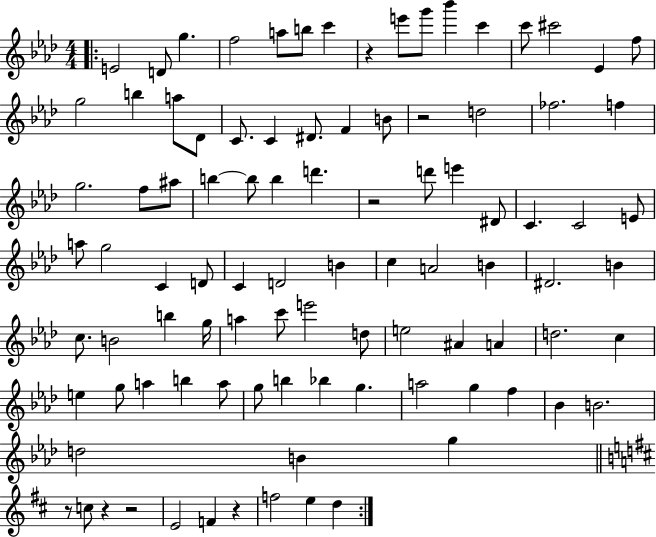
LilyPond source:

{
  \clef treble
  \numericTimeSignature
  \time 4/4
  \key aes \major
  \repeat volta 2 { \bar ".|:" e'2 d'8 g''4. | f''2 a''8 b''8 c'''4 | r4 e'''8 g'''8 bes'''4 c'''4 | c'''8 cis'''2 ees'4 f''8 | \break g''2 b''4 a''8 des'8 | c'8. c'4 dis'8. f'4 b'8 | r2 d''2 | fes''2. f''4 | \break g''2. f''8 ais''8 | b''4~ b''8 b''4 d'''4. | r2 d'''8 e'''4 dis'8 | c'4. c'2 e'8 | \break a''8 g''2 c'4 d'8 | c'4 d'2 b'4 | c''4 a'2 b'4 | dis'2. b'4 | \break c''8. b'2 b''4 g''16 | a''4 c'''8 e'''2 d''8 | e''2 ais'4 a'4 | d''2. c''4 | \break e''4 g''8 a''4 b''4 a''8 | g''8 b''4 bes''4 g''4. | a''2 g''4 f''4 | bes'4 b'2. | \break d''2 b'4 g''4 | \bar "||" \break \key d \major r8 c''8 r4 r2 | e'2 f'4 r4 | f''2 e''4 d''4 | }
}